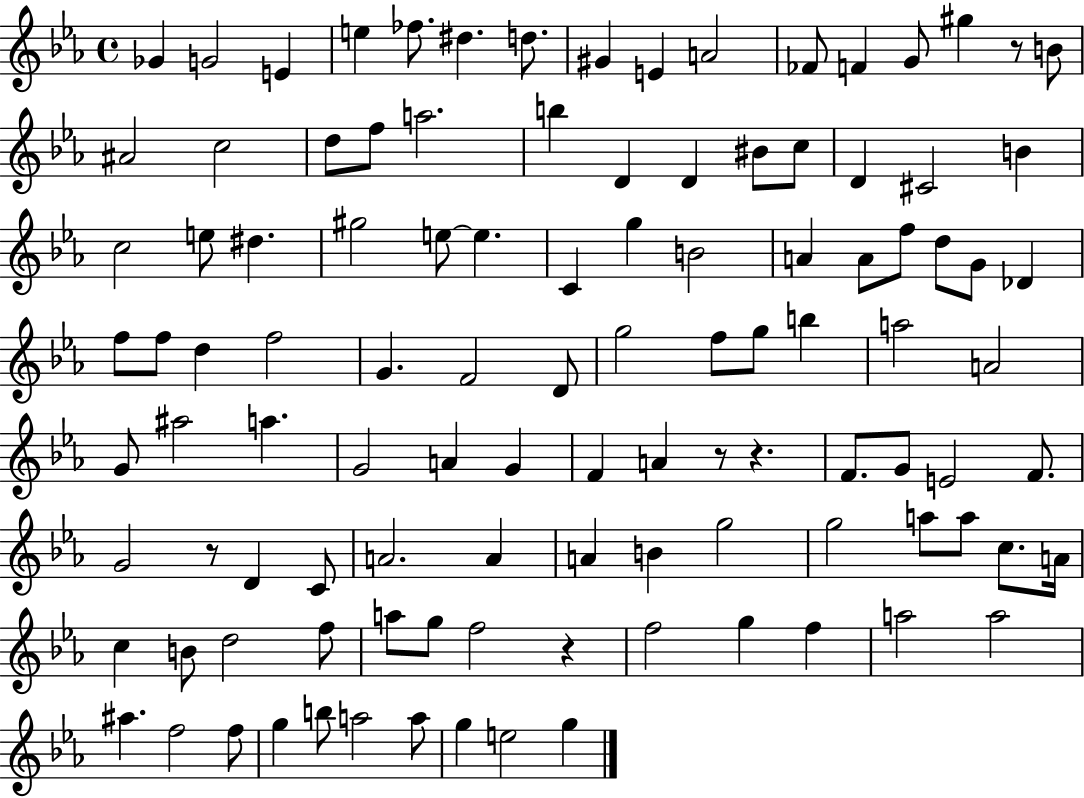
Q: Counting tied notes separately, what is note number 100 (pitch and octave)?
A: A5